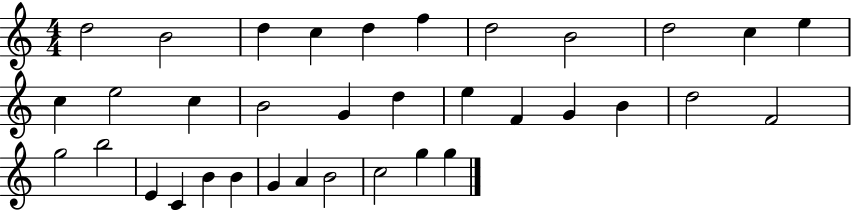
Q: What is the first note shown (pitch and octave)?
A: D5